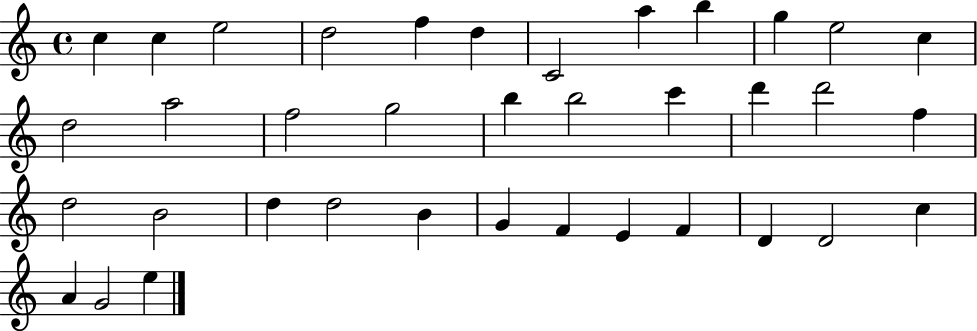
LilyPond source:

{
  \clef treble
  \time 4/4
  \defaultTimeSignature
  \key c \major
  c''4 c''4 e''2 | d''2 f''4 d''4 | c'2 a''4 b''4 | g''4 e''2 c''4 | \break d''2 a''2 | f''2 g''2 | b''4 b''2 c'''4 | d'''4 d'''2 f''4 | \break d''2 b'2 | d''4 d''2 b'4 | g'4 f'4 e'4 f'4 | d'4 d'2 c''4 | \break a'4 g'2 e''4 | \bar "|."
}